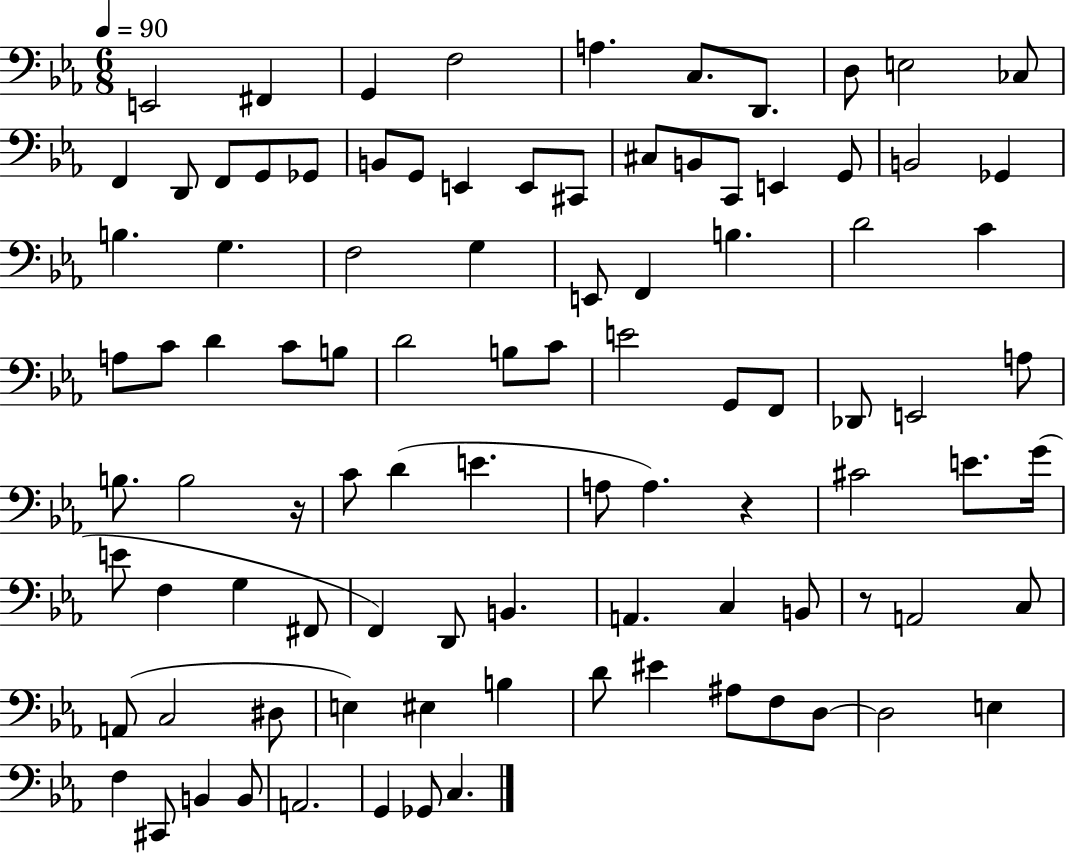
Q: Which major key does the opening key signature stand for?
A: Eb major